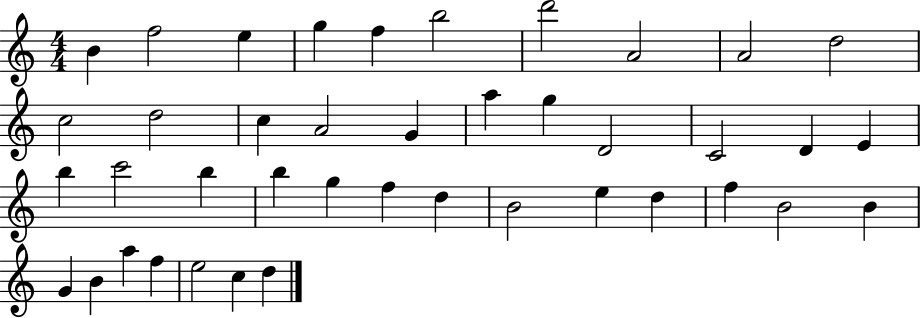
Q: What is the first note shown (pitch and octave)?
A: B4